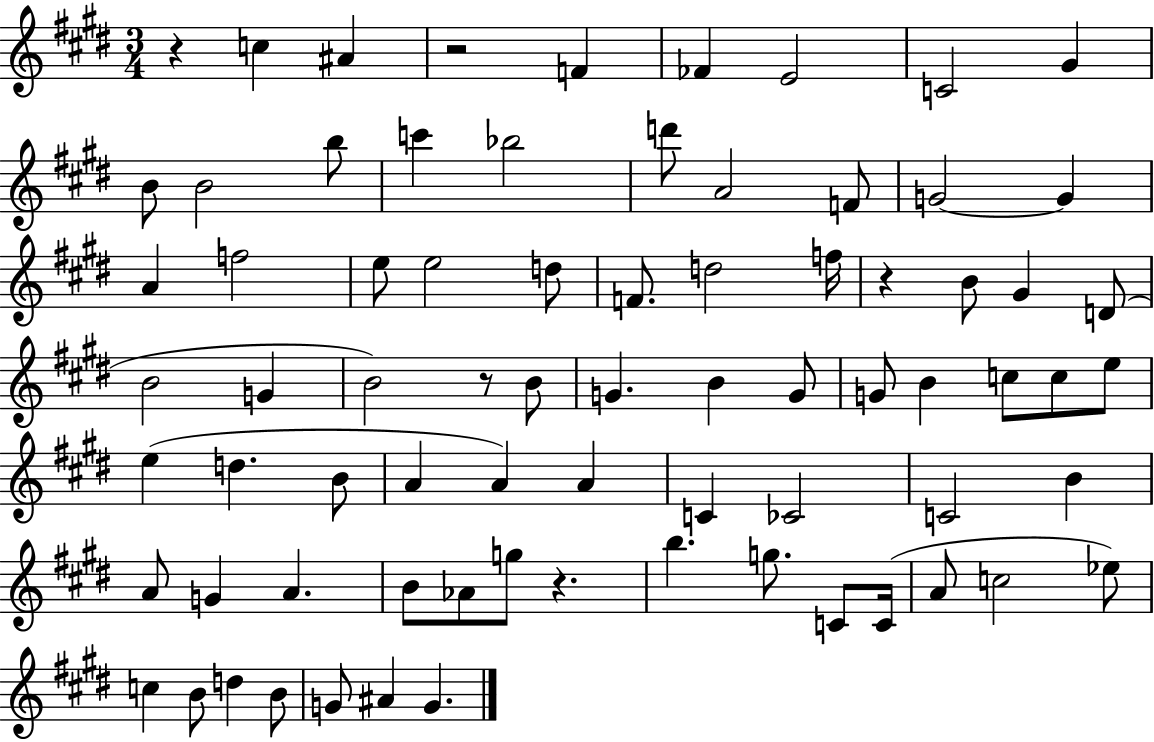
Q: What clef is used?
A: treble